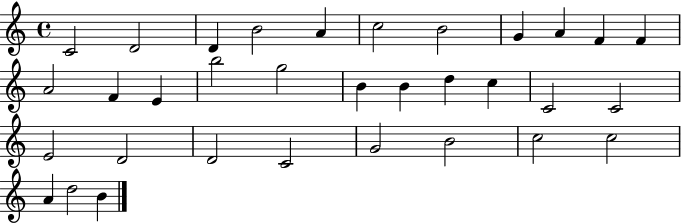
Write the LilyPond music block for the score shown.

{
  \clef treble
  \time 4/4
  \defaultTimeSignature
  \key c \major
  c'2 d'2 | d'4 b'2 a'4 | c''2 b'2 | g'4 a'4 f'4 f'4 | \break a'2 f'4 e'4 | b''2 g''2 | b'4 b'4 d''4 c''4 | c'2 c'2 | \break e'2 d'2 | d'2 c'2 | g'2 b'2 | c''2 c''2 | \break a'4 d''2 b'4 | \bar "|."
}